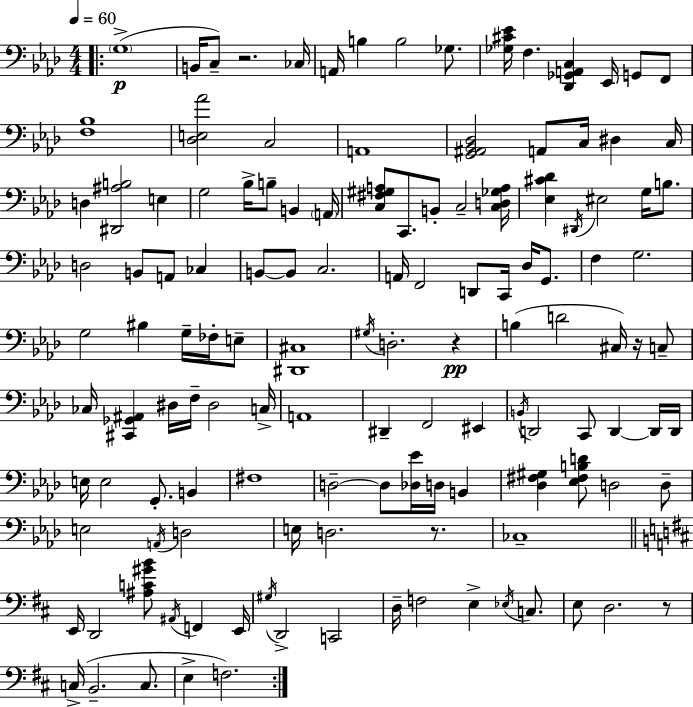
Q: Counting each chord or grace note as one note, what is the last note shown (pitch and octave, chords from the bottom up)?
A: F3